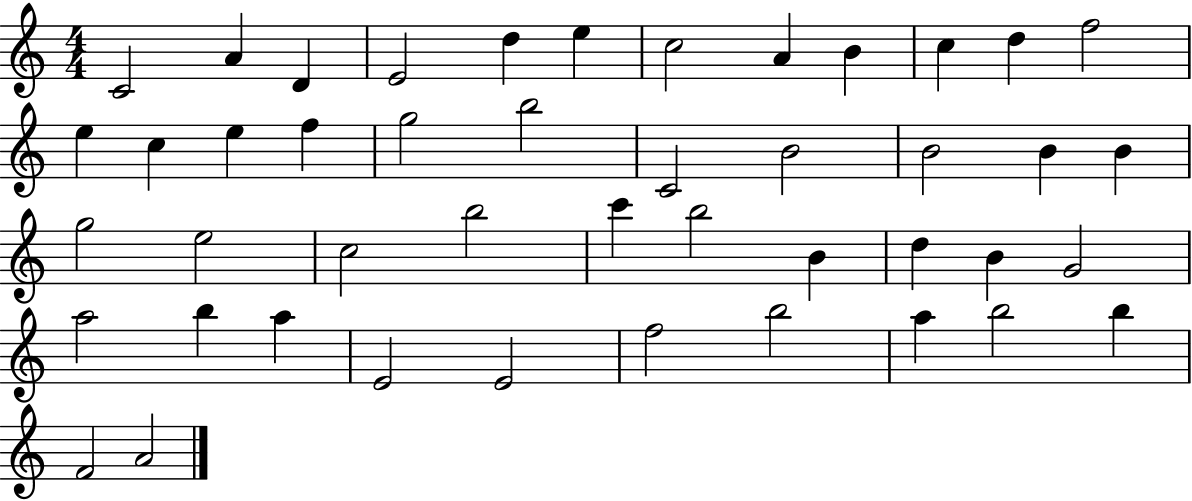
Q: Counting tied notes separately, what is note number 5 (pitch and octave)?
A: D5